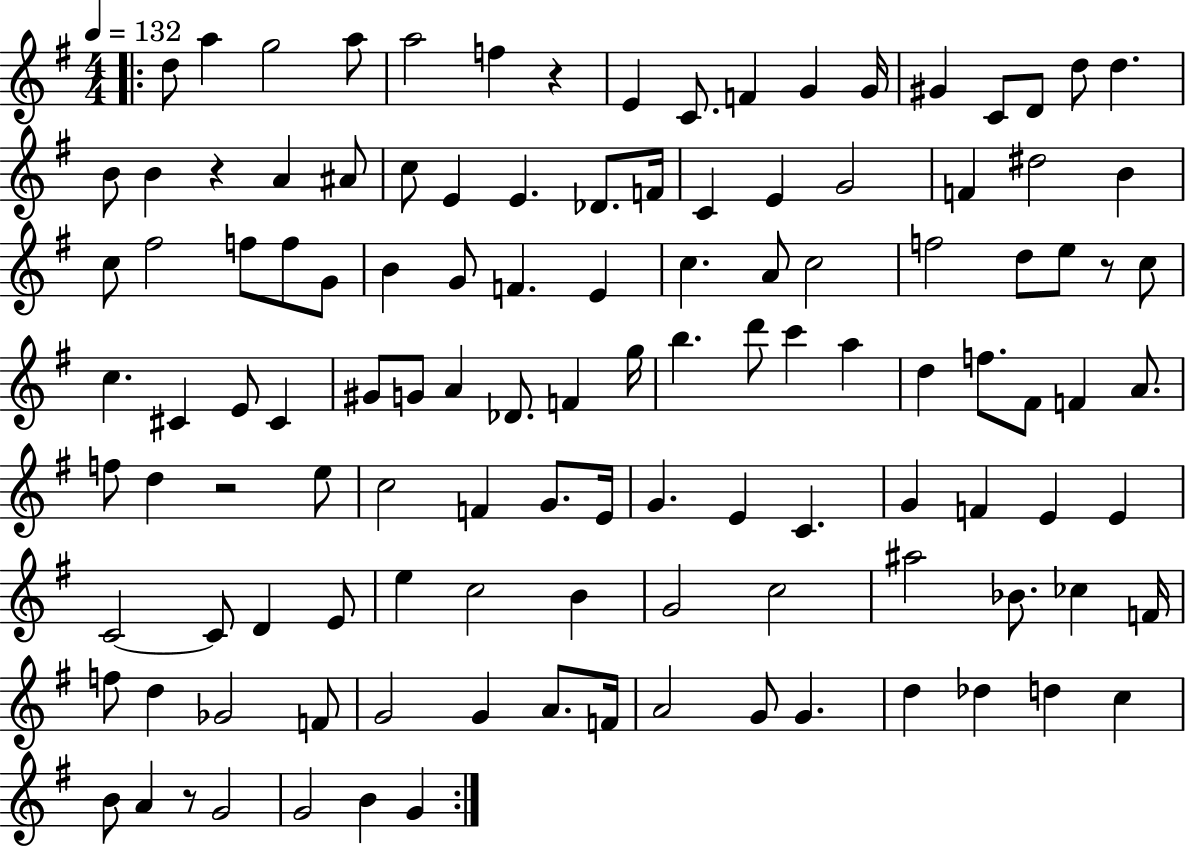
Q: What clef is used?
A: treble